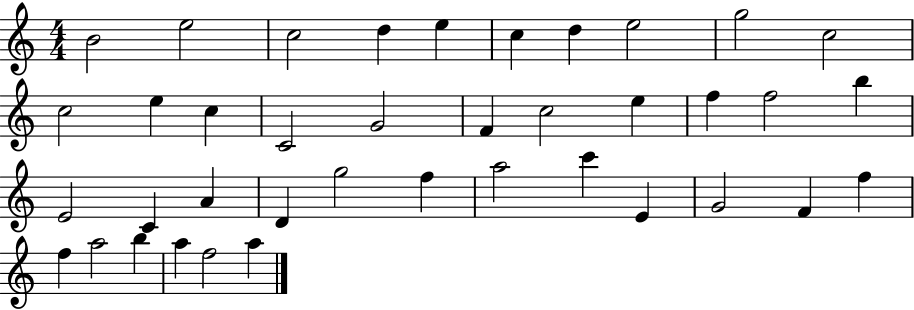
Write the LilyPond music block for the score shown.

{
  \clef treble
  \numericTimeSignature
  \time 4/4
  \key c \major
  b'2 e''2 | c''2 d''4 e''4 | c''4 d''4 e''2 | g''2 c''2 | \break c''2 e''4 c''4 | c'2 g'2 | f'4 c''2 e''4 | f''4 f''2 b''4 | \break e'2 c'4 a'4 | d'4 g''2 f''4 | a''2 c'''4 e'4 | g'2 f'4 f''4 | \break f''4 a''2 b''4 | a''4 f''2 a''4 | \bar "|."
}